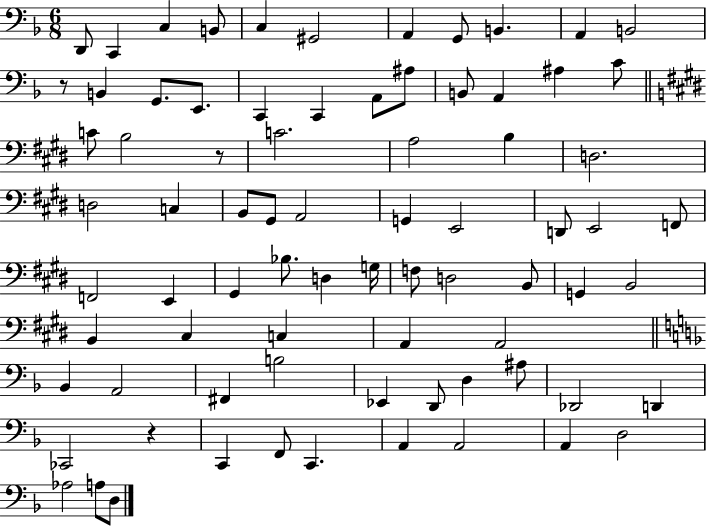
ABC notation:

X:1
T:
M:6/8
L:1/8
K:F clef=bass
D,, C,,2 C,2 =B,, | C,2 ^G,,4 | A,,2 G,, =B,,3 | A,,2 =B,,4 |
z =B,,2 G,,3/2 E,,3/2 | C,,2 C,,2 A,, ^A, | =B,, A,,2 ^A,2 C ||
K:E clef=bass
=C B,4 z | =C6 | A,4 B,2 | =D,6 |
=D,4 =C,2 | B,, G,, A,,4 | =G,,2 E,,4 | =D,, E,,4 =F,, |
=F,,4 E,,2 | G,,2 _B,3/2 =D,2 =G,/2 | =F, =D,4 B,, | =G,,2 B,,4 |
B,,2 C,2 =C,2 | A,,2 A,,4 ||
K:F clef=bass
B,,2 A,,4 | ^F,,2 =B,4 | _E,,2 D,, D,2 ^A, | _D,,4 =D,,2 |
_C,,4 z2 | C,,2 F,, C,,3 | A,,2 A,,4 | A,,2 D,4 |
_A,4 =A, D, |]